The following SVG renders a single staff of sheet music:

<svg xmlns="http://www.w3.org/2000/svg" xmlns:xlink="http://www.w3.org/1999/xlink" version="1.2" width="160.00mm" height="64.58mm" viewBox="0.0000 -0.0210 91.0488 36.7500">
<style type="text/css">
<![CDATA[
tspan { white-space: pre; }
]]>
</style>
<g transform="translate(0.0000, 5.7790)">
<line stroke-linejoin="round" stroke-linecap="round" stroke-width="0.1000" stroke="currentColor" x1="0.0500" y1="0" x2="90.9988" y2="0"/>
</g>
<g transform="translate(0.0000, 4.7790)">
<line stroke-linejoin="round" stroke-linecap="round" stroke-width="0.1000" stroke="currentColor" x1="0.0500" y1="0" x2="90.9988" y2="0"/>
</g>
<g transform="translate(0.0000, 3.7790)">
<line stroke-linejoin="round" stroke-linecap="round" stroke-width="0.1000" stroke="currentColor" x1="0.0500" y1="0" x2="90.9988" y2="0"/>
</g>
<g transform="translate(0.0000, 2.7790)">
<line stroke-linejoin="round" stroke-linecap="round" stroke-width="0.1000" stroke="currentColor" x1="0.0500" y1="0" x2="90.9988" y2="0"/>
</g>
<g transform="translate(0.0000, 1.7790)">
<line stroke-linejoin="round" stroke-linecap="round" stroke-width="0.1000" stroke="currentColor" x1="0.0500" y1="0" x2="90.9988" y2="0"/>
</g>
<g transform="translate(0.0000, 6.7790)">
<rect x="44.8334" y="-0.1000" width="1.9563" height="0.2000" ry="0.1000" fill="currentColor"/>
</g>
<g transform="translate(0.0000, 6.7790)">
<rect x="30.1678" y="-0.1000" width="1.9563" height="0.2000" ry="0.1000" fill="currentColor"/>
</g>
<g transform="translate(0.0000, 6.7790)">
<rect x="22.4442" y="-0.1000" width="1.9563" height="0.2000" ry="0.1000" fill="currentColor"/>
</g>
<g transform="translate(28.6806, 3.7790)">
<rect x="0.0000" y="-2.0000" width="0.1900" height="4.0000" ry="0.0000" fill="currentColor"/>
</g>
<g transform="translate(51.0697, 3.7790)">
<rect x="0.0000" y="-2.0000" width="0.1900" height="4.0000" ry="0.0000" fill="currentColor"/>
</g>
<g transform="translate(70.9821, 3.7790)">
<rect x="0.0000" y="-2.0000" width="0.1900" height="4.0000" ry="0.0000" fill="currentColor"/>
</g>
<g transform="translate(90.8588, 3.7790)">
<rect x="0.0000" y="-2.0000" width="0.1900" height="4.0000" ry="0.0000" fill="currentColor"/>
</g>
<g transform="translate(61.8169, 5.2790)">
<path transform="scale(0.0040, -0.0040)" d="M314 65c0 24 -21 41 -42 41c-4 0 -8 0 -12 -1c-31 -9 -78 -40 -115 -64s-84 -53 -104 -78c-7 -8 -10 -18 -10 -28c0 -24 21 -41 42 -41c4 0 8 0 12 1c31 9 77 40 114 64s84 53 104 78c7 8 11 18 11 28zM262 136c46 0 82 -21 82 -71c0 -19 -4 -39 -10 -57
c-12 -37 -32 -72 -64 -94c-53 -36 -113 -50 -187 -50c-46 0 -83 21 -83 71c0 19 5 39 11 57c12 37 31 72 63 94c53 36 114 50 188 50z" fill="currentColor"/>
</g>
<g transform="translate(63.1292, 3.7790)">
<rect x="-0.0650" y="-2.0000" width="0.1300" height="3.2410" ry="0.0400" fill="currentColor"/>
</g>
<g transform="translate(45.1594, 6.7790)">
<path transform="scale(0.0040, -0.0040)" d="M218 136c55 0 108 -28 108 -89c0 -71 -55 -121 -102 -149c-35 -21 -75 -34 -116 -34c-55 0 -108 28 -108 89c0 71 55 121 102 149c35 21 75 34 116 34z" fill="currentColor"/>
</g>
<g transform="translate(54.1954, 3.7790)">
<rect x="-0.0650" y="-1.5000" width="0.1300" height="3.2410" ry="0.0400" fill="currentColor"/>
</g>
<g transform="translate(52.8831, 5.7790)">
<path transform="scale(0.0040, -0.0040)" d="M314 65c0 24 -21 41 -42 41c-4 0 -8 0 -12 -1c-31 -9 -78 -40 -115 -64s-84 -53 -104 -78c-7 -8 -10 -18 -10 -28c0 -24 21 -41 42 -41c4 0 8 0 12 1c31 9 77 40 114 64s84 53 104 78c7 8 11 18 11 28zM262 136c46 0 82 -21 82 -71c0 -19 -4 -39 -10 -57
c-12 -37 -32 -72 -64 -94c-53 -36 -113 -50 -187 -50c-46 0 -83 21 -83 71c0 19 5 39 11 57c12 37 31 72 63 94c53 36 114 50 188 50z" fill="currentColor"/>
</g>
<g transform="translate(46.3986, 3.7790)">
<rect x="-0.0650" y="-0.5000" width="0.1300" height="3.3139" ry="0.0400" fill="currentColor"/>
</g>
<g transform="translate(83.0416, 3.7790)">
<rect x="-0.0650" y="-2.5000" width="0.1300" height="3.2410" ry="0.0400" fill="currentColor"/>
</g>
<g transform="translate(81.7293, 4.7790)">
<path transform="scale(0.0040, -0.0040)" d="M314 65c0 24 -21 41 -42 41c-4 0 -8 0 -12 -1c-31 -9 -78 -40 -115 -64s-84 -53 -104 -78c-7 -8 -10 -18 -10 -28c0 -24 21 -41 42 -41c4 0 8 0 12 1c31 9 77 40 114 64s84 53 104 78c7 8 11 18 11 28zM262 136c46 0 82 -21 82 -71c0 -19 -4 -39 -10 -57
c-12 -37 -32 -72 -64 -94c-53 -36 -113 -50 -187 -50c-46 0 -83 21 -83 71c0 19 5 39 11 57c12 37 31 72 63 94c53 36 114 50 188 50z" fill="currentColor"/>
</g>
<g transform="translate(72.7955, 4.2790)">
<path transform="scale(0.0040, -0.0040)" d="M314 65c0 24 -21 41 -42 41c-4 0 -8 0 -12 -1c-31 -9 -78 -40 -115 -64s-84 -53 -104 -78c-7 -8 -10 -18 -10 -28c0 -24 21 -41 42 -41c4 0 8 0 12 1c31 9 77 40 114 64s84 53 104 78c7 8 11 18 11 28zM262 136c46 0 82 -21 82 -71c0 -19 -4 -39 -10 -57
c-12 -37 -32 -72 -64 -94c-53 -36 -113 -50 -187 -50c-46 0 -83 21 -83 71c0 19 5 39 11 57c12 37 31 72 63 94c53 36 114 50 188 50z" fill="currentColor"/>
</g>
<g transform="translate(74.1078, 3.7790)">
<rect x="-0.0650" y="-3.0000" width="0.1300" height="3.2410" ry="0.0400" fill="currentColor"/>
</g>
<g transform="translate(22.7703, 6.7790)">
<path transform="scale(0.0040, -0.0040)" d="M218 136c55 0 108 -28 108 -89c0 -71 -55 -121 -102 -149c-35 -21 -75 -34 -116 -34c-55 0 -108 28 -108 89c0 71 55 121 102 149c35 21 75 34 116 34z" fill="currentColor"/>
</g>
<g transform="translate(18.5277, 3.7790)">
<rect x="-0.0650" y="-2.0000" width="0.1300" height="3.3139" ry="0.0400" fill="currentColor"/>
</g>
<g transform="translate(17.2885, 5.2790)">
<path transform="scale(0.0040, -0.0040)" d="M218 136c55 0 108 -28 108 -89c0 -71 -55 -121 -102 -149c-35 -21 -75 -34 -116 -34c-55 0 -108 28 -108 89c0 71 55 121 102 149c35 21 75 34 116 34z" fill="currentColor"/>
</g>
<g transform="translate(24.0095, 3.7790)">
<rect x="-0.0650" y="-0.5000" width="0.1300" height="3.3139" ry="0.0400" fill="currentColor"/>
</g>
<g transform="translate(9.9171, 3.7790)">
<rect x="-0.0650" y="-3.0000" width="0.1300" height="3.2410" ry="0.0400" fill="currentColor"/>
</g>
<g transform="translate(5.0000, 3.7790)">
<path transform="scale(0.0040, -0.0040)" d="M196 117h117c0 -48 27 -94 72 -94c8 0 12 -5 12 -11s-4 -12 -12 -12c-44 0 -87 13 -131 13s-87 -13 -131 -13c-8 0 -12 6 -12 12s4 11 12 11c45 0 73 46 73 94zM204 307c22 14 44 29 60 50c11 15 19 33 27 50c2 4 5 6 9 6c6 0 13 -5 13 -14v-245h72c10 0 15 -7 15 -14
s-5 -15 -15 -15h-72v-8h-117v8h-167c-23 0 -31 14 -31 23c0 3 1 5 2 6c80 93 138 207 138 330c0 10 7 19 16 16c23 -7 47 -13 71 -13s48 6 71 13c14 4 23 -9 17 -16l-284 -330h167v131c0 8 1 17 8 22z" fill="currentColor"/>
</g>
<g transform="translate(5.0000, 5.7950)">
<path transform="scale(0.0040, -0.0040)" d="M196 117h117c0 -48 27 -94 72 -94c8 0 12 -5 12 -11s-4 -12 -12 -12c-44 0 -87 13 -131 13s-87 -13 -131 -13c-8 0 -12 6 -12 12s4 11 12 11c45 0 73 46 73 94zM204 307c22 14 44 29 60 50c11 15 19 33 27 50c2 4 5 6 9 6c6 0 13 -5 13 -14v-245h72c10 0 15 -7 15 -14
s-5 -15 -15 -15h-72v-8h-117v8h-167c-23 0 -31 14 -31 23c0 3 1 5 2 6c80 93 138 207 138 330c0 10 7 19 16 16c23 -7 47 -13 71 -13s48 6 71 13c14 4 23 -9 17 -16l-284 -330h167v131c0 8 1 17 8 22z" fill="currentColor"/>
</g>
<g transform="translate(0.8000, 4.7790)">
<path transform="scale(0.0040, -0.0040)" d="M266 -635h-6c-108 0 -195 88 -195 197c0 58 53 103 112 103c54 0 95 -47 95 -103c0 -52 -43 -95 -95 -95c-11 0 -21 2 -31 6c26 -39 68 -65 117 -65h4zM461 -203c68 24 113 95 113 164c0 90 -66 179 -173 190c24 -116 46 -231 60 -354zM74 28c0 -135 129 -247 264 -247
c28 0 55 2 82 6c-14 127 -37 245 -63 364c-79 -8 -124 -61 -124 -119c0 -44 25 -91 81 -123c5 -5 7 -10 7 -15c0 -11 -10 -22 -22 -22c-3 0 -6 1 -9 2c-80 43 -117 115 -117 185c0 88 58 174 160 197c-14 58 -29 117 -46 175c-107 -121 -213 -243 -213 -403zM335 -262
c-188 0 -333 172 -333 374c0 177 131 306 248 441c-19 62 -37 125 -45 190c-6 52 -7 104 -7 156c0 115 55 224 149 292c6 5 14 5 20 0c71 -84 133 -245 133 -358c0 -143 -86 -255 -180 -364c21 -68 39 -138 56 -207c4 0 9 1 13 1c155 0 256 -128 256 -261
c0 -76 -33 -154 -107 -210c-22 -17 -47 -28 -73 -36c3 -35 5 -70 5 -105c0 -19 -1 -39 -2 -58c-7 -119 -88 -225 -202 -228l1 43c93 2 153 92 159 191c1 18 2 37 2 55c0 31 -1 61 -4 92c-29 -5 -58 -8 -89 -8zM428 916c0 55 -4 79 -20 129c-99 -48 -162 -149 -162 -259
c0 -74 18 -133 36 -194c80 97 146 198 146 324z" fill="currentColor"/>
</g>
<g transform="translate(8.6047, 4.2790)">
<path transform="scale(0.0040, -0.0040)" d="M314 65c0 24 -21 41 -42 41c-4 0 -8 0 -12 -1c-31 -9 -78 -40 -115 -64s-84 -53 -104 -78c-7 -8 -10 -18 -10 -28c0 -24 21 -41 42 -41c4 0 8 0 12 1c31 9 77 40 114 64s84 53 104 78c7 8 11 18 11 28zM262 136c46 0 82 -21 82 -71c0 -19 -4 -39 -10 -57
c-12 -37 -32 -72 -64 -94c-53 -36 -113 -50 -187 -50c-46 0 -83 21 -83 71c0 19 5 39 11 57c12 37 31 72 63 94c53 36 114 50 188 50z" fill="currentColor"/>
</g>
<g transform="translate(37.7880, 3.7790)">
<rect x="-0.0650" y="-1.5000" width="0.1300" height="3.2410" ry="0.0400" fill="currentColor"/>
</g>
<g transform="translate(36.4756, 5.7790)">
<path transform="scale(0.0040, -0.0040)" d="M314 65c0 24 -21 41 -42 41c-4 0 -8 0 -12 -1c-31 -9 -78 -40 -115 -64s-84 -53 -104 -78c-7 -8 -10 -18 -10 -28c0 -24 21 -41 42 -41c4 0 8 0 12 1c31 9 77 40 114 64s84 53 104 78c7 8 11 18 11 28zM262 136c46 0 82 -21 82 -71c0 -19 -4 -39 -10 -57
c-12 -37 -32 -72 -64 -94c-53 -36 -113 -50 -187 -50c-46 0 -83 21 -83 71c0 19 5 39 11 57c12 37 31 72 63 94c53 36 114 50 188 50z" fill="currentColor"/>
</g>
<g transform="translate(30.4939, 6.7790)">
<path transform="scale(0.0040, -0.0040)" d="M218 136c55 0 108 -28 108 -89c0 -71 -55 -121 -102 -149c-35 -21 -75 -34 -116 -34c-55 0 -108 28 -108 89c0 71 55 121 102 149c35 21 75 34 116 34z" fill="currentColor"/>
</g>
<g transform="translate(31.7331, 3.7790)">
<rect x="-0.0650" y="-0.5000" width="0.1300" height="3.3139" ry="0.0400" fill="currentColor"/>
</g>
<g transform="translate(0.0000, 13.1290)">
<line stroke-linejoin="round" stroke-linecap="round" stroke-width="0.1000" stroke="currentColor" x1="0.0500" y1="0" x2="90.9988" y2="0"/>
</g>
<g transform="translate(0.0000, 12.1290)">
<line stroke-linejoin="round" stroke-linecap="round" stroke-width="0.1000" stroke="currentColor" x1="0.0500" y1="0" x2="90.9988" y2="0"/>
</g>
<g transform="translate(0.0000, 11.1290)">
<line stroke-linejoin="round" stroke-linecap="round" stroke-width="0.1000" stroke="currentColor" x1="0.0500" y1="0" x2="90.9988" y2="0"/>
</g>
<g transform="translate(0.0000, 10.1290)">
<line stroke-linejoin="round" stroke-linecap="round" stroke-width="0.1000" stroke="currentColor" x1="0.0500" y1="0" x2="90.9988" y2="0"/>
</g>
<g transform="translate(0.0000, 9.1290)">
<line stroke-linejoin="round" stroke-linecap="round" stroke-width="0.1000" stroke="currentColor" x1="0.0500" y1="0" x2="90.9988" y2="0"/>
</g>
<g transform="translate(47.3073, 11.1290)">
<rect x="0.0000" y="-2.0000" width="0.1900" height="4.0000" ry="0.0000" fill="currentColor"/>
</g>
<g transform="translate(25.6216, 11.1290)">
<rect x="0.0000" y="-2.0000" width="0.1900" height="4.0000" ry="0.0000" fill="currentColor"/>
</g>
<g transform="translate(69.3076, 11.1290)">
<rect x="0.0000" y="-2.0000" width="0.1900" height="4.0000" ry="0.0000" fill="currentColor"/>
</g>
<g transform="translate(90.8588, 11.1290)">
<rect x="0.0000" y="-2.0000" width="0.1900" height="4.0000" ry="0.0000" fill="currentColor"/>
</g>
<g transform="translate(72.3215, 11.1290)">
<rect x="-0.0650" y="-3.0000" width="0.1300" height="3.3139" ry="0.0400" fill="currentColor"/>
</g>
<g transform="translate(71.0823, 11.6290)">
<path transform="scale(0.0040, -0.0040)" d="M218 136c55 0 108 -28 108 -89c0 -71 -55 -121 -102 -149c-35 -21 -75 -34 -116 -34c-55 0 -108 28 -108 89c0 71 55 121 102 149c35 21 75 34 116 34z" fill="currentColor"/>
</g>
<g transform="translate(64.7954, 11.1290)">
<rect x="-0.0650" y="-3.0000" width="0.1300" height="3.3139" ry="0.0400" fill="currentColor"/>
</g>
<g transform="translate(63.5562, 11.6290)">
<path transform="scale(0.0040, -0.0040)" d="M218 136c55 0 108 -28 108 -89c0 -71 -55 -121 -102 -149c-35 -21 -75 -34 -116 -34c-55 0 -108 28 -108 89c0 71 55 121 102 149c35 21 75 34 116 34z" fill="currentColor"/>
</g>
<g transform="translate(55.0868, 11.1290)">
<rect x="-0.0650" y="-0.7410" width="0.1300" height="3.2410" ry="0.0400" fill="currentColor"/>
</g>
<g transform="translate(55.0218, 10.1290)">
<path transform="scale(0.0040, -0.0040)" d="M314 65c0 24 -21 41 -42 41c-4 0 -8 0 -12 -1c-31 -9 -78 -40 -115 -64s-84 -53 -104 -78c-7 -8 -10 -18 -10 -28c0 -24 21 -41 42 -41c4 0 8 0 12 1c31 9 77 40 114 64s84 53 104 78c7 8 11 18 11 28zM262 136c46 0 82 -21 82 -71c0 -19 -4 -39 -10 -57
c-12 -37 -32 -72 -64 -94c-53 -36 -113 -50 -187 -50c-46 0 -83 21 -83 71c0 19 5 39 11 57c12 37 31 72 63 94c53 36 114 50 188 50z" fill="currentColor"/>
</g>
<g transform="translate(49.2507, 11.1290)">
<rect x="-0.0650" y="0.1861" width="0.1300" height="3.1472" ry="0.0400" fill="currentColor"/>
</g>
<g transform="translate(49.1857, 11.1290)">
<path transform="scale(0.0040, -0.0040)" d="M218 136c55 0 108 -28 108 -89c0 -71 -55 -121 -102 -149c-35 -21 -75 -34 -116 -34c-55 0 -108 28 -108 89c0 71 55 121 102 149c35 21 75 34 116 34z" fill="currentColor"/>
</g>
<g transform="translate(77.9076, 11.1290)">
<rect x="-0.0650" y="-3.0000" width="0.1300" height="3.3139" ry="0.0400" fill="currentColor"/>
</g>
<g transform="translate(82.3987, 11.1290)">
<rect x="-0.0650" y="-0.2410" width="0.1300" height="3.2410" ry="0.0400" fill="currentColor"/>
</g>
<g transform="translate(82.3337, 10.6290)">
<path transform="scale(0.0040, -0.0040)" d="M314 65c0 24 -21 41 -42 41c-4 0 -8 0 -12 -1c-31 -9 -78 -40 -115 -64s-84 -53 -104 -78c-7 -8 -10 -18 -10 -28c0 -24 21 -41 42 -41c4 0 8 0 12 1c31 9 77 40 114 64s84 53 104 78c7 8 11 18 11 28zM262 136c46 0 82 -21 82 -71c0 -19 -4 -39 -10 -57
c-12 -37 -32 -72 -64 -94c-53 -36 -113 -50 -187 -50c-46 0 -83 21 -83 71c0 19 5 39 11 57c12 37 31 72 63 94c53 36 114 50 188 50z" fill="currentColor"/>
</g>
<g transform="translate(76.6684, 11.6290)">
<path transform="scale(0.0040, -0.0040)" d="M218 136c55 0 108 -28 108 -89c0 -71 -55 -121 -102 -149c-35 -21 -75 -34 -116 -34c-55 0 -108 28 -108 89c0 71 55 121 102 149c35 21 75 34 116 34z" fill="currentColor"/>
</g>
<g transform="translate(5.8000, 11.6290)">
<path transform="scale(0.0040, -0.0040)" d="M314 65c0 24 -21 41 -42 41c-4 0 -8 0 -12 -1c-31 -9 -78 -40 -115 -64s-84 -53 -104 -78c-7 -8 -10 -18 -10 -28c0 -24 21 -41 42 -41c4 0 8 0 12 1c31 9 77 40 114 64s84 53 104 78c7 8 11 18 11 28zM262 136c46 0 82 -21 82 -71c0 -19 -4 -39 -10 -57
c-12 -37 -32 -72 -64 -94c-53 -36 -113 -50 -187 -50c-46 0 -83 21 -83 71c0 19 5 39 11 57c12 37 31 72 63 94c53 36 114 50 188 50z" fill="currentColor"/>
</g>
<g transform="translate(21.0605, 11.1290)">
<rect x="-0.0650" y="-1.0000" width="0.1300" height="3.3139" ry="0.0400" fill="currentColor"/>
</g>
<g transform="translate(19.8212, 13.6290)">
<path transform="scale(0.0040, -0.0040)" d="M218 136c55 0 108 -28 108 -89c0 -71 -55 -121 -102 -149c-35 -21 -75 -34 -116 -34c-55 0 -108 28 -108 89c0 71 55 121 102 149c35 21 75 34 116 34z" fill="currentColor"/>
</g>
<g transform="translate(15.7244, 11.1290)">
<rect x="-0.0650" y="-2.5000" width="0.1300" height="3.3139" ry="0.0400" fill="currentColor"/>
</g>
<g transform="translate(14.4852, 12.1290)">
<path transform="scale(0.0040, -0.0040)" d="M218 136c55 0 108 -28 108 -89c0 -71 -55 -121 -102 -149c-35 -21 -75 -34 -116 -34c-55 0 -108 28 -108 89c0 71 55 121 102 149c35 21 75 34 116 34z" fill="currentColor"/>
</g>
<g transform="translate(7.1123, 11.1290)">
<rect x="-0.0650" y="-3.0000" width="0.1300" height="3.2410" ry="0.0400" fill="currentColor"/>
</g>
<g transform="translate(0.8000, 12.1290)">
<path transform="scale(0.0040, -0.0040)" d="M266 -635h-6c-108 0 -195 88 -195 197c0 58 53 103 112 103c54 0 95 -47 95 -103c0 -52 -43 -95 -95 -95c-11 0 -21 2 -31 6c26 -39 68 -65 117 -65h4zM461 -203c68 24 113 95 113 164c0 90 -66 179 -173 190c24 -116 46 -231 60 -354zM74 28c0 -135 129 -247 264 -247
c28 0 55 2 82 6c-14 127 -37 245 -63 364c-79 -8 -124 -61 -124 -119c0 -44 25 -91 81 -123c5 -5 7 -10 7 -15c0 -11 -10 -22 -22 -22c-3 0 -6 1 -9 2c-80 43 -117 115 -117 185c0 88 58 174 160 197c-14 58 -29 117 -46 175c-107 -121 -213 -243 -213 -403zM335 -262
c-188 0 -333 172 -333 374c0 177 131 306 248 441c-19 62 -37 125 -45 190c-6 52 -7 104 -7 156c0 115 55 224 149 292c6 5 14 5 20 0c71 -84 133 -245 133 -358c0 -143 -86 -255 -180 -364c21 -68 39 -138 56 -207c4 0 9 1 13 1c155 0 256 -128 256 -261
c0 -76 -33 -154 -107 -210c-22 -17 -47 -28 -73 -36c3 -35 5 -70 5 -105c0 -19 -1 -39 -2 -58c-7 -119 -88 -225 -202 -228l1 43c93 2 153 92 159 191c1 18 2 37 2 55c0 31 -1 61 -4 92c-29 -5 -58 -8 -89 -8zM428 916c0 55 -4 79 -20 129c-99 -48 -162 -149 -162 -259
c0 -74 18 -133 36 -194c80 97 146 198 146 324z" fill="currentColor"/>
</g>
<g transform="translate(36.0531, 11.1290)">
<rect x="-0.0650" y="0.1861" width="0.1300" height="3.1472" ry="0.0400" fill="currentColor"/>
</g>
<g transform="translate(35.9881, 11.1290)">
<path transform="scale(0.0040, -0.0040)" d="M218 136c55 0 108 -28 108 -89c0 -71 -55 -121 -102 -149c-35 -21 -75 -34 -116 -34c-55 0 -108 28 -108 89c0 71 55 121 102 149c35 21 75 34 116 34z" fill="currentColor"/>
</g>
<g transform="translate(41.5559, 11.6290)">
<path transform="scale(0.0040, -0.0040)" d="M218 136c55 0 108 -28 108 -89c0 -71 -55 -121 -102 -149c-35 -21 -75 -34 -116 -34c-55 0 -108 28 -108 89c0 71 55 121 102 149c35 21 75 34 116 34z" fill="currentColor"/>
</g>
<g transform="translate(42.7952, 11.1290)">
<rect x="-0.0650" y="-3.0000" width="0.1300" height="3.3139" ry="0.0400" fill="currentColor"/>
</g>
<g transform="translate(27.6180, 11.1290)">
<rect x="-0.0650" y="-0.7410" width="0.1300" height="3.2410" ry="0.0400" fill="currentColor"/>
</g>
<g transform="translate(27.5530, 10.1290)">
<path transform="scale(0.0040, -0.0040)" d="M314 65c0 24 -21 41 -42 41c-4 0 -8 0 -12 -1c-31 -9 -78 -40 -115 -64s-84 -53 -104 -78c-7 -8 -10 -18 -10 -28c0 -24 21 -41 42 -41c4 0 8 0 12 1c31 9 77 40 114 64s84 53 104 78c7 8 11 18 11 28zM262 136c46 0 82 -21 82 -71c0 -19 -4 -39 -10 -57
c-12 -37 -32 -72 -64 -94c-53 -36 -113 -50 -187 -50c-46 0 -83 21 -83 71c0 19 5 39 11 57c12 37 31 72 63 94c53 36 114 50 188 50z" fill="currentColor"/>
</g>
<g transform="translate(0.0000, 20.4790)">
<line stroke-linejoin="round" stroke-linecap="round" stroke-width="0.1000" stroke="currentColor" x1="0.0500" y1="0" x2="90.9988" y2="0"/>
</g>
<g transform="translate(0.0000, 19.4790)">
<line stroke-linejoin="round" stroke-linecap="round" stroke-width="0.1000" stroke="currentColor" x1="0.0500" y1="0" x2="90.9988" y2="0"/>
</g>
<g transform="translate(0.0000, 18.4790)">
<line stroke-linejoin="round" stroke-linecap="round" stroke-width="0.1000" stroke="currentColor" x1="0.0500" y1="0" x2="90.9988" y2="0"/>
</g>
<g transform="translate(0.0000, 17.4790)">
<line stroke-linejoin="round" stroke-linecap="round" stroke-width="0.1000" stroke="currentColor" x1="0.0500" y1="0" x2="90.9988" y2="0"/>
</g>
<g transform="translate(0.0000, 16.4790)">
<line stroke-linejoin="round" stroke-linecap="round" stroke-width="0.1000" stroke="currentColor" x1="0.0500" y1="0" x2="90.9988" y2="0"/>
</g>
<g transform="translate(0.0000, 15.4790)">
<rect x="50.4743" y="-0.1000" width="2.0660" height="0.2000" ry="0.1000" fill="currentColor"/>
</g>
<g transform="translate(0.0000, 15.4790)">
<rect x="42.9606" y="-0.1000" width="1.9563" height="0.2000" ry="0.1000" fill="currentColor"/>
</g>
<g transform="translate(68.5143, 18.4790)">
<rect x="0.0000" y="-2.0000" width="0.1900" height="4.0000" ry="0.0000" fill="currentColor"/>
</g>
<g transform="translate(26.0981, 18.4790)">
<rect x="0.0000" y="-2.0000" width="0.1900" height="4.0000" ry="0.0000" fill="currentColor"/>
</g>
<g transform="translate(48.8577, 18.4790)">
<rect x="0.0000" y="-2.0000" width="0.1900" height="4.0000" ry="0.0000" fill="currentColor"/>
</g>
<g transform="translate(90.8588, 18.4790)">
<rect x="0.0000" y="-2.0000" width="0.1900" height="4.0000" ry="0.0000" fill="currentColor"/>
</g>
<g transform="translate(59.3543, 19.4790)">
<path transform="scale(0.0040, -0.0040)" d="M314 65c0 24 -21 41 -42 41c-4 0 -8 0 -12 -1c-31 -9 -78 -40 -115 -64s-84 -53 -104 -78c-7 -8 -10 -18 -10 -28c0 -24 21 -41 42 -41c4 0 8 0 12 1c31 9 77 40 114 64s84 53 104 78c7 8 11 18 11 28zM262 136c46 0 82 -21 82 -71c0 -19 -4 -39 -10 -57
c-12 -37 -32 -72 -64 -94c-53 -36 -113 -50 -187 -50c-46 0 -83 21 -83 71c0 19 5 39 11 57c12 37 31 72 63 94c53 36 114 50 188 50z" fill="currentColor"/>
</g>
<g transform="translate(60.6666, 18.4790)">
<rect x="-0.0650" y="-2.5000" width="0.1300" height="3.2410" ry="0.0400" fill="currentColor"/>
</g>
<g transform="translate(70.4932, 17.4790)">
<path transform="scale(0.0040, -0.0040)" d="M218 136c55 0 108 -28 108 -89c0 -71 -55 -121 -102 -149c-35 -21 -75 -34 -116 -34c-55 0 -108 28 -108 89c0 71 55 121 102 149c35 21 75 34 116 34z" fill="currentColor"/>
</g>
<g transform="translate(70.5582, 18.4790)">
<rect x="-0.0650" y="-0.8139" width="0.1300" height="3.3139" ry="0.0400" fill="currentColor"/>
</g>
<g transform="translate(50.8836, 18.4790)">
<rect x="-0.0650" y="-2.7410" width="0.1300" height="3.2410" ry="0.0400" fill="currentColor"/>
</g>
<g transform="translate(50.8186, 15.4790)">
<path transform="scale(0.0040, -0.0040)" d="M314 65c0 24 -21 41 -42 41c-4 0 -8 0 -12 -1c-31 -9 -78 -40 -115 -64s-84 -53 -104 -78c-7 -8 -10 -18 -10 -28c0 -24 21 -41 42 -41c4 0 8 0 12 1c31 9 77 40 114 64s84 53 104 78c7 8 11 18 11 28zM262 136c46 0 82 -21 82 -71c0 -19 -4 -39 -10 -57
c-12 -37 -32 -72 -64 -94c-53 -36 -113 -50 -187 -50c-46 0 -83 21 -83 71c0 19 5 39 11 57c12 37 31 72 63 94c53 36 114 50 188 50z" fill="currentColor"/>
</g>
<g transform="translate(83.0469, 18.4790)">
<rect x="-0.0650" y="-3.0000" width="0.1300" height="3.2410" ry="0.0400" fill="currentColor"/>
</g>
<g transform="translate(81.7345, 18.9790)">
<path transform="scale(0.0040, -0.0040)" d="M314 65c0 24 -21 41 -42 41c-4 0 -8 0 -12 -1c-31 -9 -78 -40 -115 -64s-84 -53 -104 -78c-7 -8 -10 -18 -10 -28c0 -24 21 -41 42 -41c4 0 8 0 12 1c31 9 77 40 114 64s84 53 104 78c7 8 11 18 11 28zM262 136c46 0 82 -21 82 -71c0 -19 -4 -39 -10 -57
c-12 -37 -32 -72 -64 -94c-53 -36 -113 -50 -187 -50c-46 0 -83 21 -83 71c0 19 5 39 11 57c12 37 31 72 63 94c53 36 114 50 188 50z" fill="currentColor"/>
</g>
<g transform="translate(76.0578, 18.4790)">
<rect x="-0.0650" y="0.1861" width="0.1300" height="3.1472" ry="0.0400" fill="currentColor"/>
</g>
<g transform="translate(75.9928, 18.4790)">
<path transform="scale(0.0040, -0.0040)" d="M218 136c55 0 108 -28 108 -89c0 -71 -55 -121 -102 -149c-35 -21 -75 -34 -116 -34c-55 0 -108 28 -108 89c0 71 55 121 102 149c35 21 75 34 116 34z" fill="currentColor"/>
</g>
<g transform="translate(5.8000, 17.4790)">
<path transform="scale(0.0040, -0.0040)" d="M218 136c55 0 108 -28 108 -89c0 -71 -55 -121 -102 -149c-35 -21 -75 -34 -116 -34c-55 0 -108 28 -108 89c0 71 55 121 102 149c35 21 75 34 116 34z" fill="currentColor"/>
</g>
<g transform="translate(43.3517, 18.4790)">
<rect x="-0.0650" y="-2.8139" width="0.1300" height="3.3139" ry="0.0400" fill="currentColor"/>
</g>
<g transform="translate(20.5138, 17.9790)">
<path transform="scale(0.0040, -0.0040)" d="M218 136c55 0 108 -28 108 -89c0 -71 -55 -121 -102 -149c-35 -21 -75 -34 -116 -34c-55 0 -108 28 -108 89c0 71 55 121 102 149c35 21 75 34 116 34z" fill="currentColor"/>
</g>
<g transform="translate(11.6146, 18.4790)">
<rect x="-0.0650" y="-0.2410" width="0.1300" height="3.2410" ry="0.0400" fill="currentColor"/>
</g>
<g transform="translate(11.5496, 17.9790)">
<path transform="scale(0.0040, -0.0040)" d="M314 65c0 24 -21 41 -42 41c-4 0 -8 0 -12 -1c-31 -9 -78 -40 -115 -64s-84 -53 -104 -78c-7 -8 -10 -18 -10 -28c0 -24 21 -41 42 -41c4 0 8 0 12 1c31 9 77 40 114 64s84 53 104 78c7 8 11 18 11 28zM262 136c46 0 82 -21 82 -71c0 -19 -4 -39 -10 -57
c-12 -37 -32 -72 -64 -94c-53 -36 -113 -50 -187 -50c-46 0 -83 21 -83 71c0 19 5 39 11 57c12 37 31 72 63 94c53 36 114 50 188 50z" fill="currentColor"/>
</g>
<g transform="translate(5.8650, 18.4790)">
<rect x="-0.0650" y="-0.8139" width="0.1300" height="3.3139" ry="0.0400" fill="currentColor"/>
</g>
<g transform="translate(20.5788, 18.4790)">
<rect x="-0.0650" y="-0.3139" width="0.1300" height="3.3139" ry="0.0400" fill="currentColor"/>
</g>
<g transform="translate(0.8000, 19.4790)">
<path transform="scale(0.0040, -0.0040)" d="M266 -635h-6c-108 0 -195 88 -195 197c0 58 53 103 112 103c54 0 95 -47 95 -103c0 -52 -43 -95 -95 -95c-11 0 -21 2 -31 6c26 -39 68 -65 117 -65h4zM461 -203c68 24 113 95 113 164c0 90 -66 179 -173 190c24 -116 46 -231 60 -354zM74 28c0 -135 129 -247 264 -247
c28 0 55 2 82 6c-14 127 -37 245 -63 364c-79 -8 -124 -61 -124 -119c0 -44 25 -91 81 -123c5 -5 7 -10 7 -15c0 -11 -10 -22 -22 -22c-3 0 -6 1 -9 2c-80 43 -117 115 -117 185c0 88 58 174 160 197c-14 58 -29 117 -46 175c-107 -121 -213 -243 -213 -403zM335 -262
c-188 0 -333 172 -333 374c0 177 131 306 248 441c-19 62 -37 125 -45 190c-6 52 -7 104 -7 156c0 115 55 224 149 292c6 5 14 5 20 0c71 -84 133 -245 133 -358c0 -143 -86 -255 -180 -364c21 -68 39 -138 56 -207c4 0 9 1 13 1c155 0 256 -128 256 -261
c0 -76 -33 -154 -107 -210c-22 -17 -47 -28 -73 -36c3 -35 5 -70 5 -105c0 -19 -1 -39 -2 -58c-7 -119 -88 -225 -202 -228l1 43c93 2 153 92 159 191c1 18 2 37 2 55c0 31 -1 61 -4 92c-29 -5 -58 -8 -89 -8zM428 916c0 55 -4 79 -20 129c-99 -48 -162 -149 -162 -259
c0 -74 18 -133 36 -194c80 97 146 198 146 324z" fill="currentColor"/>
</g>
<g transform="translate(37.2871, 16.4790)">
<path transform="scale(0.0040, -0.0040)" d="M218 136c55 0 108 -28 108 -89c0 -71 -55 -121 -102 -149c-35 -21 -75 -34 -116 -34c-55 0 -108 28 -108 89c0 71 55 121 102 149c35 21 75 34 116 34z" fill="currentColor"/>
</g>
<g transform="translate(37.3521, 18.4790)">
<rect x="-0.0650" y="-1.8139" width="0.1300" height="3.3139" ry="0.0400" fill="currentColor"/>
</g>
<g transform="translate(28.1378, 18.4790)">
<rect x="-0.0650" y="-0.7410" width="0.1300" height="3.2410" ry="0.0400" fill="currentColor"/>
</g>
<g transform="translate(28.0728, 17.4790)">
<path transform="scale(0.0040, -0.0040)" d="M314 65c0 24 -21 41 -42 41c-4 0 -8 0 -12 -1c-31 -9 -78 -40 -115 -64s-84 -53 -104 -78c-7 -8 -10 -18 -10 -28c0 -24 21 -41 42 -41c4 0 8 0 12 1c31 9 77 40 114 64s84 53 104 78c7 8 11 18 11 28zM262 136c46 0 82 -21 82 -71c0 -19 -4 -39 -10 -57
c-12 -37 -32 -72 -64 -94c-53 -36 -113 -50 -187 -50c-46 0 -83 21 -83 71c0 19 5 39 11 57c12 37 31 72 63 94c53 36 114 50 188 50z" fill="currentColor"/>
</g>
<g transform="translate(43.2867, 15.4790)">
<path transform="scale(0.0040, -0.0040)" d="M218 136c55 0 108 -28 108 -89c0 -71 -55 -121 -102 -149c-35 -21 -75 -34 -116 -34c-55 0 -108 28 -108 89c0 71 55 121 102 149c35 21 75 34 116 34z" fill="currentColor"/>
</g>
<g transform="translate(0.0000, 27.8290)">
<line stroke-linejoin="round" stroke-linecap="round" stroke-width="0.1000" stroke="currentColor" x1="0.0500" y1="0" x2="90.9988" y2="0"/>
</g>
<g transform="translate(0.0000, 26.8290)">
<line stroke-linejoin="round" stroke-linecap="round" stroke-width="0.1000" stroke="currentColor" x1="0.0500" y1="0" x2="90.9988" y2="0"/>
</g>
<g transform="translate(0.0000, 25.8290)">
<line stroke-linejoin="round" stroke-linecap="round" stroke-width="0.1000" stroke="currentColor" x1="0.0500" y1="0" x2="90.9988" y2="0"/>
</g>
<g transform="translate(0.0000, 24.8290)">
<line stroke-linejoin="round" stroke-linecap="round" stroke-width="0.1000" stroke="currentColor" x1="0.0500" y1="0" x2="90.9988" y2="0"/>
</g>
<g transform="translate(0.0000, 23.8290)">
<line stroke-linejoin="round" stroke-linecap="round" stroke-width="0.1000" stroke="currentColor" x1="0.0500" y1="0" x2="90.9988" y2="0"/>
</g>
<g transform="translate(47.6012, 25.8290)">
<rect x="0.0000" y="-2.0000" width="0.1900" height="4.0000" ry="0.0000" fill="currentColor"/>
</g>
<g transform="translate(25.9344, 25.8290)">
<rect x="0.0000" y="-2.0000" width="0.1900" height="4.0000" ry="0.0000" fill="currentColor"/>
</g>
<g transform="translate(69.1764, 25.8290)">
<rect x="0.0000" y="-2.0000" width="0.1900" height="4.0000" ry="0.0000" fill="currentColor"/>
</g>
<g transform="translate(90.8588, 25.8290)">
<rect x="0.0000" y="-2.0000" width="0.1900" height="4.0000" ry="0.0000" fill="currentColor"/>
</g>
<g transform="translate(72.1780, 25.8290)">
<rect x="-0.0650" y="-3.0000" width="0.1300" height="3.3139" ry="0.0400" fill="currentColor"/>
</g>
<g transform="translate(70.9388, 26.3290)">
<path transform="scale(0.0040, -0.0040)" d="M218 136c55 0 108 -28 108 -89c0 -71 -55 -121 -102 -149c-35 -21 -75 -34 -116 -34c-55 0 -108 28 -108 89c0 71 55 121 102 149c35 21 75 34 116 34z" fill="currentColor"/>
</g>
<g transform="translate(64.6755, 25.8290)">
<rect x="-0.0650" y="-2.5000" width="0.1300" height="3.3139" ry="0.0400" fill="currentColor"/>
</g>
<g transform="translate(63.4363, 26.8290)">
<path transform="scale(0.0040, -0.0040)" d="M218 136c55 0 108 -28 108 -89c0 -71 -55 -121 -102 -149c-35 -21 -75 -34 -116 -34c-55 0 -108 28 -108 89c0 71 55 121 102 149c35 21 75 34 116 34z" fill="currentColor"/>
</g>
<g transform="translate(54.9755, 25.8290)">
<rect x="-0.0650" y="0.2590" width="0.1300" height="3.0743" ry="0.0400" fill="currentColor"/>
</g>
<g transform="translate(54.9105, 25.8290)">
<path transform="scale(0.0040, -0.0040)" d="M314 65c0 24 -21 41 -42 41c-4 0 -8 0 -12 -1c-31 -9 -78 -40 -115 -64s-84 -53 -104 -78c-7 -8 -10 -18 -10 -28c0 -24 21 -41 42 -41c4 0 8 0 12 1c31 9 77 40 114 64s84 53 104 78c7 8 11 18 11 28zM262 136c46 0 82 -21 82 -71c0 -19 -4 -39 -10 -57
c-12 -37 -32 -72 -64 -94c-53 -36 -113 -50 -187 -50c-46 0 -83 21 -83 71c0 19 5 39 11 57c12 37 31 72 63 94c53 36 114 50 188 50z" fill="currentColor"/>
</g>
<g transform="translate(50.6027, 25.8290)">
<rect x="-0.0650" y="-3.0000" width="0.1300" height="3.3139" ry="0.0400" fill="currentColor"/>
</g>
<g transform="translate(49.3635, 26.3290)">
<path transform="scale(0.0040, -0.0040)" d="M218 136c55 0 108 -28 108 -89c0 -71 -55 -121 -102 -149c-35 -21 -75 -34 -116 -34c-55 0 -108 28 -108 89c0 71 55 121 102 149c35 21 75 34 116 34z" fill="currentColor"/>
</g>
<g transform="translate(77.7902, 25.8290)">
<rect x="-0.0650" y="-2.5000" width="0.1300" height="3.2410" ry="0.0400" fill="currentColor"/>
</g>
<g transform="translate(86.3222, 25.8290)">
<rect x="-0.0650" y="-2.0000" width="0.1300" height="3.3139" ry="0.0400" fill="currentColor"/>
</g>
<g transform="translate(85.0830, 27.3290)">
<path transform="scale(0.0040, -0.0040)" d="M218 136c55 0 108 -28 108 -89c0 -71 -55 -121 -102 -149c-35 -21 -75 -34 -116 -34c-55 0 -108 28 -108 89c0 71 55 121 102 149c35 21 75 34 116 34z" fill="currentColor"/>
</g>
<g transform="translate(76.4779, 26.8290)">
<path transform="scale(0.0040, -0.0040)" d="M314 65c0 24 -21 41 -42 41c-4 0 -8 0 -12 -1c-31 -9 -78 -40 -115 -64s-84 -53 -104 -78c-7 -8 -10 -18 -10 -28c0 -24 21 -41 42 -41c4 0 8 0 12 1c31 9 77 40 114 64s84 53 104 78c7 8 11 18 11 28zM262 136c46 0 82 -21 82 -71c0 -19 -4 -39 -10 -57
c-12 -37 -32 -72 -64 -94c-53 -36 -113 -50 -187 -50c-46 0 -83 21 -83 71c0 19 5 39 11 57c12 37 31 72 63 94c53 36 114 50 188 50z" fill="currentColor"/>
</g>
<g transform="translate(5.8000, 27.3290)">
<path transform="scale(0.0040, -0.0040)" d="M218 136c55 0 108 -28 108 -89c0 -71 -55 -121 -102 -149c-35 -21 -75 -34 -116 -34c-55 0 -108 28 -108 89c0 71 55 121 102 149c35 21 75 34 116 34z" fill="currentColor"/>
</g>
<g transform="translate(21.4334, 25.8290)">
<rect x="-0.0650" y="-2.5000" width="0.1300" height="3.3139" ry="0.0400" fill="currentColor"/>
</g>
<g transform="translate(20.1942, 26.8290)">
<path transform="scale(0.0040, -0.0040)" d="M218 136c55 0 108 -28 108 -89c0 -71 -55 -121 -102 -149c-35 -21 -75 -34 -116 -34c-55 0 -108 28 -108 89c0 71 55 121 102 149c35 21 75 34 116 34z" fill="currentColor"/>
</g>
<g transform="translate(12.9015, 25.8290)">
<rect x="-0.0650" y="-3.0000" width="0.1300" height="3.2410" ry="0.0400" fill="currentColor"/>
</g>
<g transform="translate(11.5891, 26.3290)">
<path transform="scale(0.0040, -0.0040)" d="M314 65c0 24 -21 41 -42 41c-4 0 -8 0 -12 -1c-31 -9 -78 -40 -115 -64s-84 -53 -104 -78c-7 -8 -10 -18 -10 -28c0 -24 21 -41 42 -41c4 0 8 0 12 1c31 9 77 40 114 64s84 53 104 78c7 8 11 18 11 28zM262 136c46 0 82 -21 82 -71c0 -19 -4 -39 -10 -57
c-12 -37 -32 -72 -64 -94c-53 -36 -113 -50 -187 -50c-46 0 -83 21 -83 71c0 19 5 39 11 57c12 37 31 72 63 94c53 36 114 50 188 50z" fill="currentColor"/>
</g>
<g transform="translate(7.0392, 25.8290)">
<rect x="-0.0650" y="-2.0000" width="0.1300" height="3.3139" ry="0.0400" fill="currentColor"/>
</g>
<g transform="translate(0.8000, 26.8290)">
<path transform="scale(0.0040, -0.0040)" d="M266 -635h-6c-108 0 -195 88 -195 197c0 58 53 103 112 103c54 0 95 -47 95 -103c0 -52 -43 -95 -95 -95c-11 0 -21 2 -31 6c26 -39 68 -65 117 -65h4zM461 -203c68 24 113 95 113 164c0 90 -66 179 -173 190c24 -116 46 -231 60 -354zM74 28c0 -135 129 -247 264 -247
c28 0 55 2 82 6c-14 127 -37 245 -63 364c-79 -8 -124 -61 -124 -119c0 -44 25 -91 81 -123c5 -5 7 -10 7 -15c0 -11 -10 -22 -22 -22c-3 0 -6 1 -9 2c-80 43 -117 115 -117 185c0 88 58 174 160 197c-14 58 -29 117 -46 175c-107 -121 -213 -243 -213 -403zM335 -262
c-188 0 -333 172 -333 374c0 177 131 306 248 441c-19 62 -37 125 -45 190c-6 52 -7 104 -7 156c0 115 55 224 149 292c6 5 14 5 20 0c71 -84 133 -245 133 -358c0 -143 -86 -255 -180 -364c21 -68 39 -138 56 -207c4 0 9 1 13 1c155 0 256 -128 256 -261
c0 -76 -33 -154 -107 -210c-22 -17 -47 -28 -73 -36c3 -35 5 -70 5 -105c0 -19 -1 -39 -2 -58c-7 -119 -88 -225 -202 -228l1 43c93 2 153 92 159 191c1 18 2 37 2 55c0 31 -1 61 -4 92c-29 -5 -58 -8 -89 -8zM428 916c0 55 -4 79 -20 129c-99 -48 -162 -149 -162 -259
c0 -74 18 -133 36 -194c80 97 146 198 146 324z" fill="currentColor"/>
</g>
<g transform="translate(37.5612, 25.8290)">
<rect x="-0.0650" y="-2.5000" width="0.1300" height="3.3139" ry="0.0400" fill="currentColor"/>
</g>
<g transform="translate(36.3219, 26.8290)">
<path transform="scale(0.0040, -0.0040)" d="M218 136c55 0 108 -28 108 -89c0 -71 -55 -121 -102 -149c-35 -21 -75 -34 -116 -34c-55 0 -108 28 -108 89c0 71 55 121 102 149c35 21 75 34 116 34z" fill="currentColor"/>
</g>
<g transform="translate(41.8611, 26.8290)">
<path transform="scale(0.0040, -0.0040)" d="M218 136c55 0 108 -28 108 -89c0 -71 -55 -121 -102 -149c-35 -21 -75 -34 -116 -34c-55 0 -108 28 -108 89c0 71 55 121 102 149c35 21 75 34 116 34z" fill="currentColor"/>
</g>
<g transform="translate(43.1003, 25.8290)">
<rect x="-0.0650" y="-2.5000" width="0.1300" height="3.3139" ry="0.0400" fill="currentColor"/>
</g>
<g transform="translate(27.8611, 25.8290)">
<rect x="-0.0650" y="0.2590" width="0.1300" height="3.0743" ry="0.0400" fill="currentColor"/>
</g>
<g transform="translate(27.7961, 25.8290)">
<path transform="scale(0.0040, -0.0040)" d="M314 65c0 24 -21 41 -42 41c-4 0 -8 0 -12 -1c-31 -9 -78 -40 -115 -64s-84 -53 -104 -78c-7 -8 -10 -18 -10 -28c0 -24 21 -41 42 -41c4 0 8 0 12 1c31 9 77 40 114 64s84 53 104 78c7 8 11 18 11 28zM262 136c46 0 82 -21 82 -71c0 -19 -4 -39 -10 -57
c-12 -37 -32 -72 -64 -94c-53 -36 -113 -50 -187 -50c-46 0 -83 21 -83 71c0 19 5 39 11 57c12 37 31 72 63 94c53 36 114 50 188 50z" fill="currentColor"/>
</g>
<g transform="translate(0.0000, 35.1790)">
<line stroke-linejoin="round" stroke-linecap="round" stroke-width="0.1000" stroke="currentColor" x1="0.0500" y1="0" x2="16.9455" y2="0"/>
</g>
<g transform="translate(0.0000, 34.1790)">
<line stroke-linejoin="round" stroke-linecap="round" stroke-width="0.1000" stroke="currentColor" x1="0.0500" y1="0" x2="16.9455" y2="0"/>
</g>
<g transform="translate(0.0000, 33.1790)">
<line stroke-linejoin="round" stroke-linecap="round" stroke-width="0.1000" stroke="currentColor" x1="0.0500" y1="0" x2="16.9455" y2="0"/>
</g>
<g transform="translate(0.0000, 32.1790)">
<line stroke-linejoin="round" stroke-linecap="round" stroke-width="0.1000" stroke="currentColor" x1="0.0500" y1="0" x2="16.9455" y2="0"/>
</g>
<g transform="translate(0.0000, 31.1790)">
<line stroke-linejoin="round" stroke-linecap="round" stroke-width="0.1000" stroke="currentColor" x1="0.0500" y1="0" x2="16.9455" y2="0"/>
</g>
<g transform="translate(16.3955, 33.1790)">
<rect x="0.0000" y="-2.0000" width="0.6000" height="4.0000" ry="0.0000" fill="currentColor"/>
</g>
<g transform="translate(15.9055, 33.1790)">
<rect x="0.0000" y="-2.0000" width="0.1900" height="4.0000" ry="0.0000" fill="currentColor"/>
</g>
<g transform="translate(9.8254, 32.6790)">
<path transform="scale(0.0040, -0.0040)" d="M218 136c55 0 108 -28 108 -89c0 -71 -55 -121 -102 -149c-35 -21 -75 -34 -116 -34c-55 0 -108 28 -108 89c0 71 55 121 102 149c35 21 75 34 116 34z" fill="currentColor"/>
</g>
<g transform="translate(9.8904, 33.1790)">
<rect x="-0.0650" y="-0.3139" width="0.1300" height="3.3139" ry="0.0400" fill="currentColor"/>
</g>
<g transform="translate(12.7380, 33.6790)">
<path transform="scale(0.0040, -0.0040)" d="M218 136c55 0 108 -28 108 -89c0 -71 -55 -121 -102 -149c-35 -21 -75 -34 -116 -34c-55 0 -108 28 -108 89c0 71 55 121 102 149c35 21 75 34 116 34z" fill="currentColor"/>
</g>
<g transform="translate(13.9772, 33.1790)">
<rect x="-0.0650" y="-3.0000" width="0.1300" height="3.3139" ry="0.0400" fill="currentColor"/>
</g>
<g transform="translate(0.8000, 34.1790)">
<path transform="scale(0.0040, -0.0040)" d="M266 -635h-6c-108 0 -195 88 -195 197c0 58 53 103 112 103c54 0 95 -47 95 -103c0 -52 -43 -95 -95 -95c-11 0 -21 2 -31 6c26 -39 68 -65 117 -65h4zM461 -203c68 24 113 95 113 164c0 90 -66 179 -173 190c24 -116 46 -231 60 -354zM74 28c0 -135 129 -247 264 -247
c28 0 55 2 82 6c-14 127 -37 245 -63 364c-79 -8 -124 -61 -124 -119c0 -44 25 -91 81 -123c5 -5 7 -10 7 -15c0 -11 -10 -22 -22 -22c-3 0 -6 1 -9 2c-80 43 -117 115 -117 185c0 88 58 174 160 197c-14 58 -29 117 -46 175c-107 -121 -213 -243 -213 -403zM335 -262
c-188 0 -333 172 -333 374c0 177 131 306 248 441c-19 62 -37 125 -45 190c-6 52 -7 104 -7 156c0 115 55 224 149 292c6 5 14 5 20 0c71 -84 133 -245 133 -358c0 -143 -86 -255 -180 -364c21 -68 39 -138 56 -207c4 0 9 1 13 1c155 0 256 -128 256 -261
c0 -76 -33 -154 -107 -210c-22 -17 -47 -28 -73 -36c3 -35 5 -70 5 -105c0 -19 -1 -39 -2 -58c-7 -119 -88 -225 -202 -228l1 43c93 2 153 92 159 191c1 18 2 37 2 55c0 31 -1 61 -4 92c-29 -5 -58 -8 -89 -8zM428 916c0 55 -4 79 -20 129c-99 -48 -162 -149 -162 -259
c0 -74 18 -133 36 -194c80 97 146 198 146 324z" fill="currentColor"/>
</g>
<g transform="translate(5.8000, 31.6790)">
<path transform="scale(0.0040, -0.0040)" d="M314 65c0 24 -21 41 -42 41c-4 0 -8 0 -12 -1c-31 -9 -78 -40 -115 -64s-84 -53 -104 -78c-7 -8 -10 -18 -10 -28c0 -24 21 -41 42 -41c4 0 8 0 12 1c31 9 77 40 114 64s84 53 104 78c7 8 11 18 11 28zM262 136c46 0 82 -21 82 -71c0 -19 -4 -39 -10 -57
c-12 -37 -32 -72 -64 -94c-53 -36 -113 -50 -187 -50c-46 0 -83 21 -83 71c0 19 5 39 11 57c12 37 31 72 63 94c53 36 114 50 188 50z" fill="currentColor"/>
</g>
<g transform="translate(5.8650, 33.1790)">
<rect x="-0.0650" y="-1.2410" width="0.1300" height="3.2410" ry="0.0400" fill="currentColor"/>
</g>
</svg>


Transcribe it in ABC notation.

X:1
T:
M:4/4
L:1/8
K:C
A4 F2 C2 | C2 E4 C2 | E4 F4 | A4 G4 |
A4 G2 D2 | d4 B2 A2 | B2 d4 A2 | A2 A2 c4 |
d2 c4 c2 | d4 f2 a2 | a4 G4 | d2 B2 A4 |
F2 A4 G2 | B4 G2 G2 | A2 B4 G2 | A2 G4 F2 |
e4 c2 A2 |]